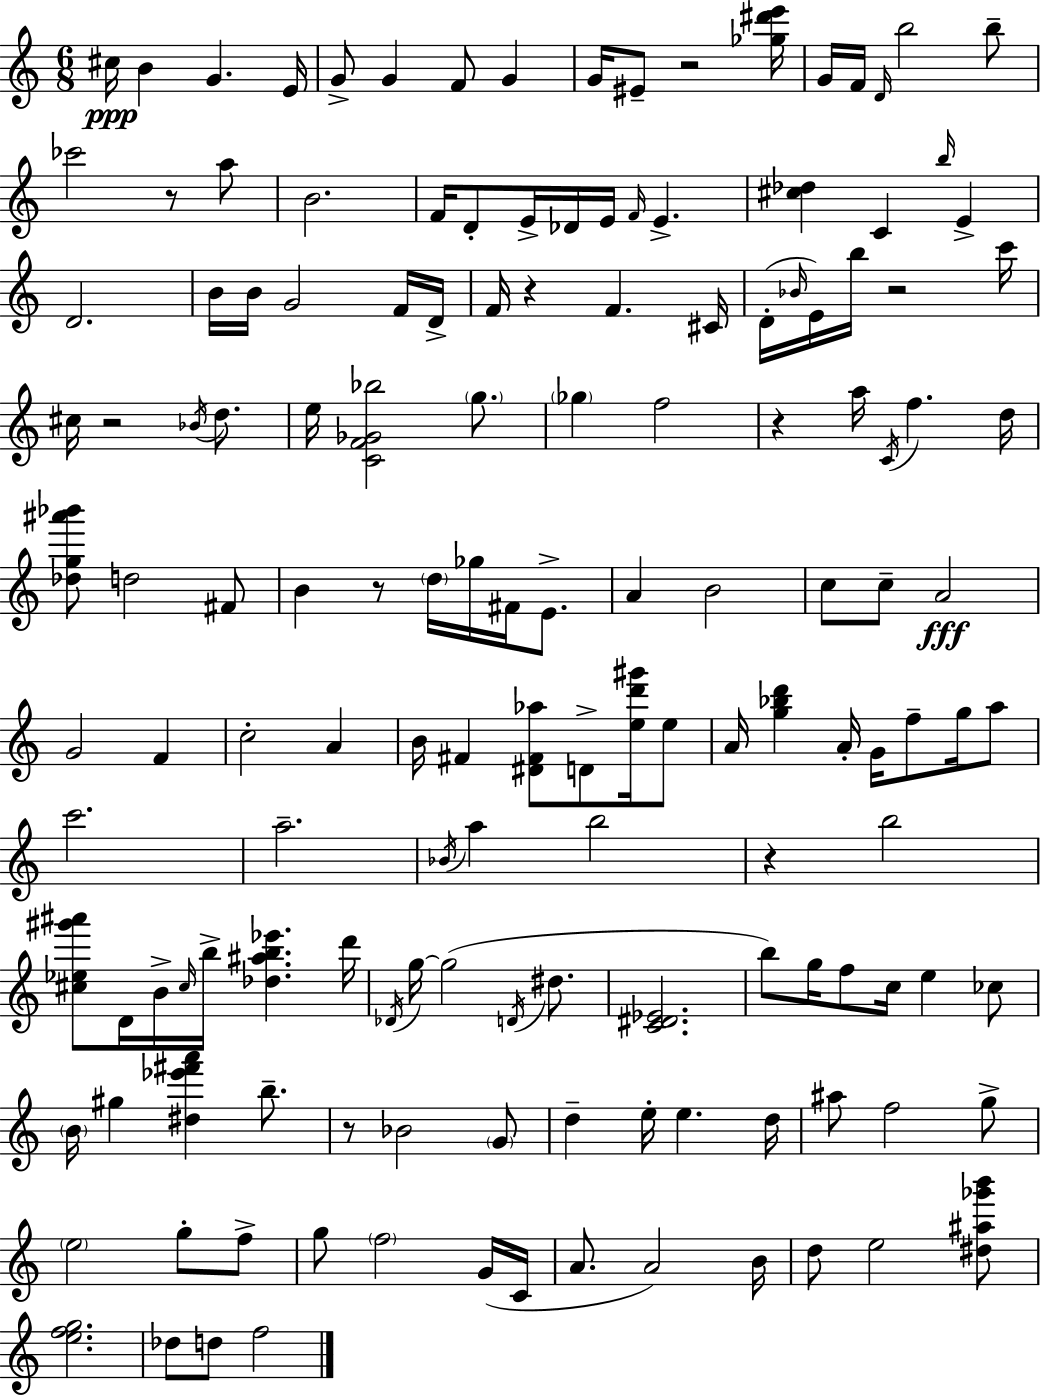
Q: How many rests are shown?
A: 9